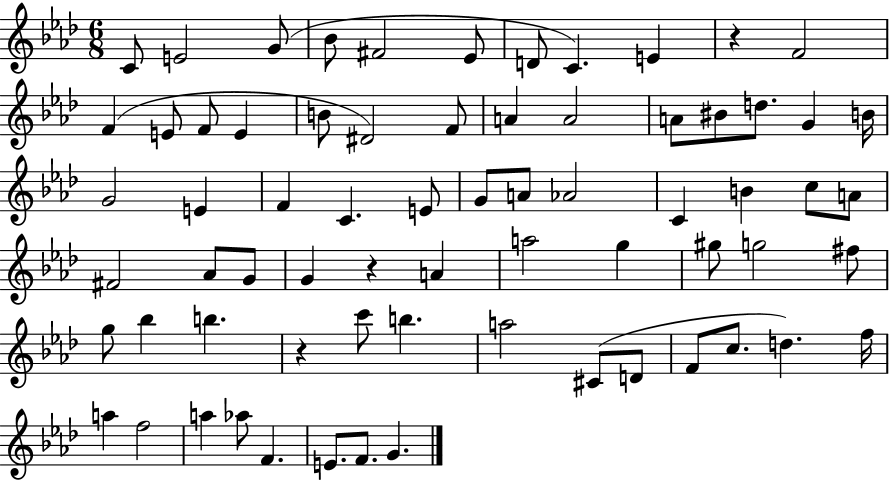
C4/e E4/h G4/e Bb4/e F#4/h Eb4/e D4/e C4/q. E4/q R/q F4/h F4/q E4/e F4/e E4/q B4/e D#4/h F4/e A4/q A4/h A4/e B#4/e D5/e. G4/q B4/s G4/h E4/q F4/q C4/q. E4/e G4/e A4/e Ab4/h C4/q B4/q C5/e A4/e F#4/h Ab4/e G4/e G4/q R/q A4/q A5/h G5/q G#5/e G5/h F#5/e G5/e Bb5/q B5/q. R/q C6/e B5/q. A5/h C#4/e D4/e F4/e C5/e. D5/q. F5/s A5/q F5/h A5/q Ab5/e F4/q. E4/e. F4/e. G4/q.